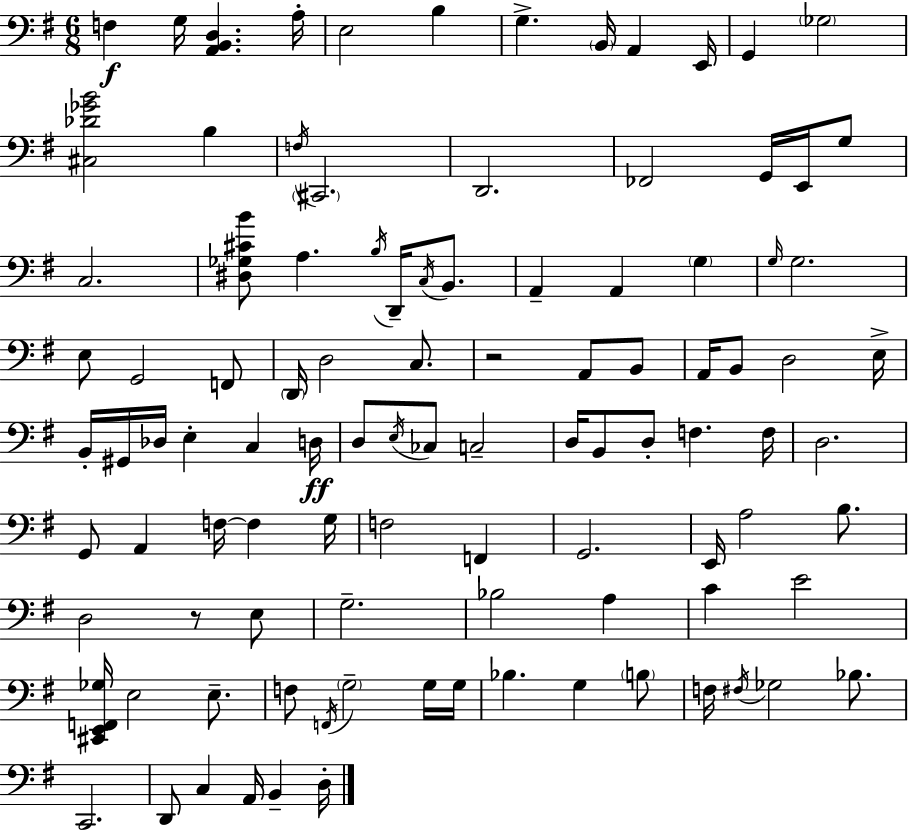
F3/q G3/s [A2,B2,D3]/q. A3/s E3/h B3/q G3/q. B2/s A2/q E2/s G2/q Gb3/h [C#3,Db4,Gb4,B4]/h B3/q {F3/s} C#2/h. D2/h. Fb2/h G2/s E2/s G3/e C3/h. [D#3,Gb3,C#4,B4]/e A3/q. {B3/s} D2/s {C3/s} B2/e. A2/q A2/q G3/q {G3/s} G3/h. E3/e G2/h F2/e D2/s D3/h C3/e. R/h A2/e B2/e A2/s B2/e D3/h E3/s B2/s G#2/s Db3/s E3/q C3/q D3/s D3/e {E3/s} Cb3/e C3/h D3/s B2/e D3/e F3/q. F3/s D3/h. G2/e A2/q F3/s F3/q G3/s F3/h F2/q G2/h. E2/s A3/h B3/e. D3/h R/e E3/e G3/h. Bb3/h A3/q C4/q E4/h [C#2,E2,F2,Gb3]/s E3/h E3/e. F3/e {F2/s} G3/h G3/s G3/s Bb3/q. G3/q B3/e F3/s {F#3/s} Gb3/h Bb3/e. C2/h. D2/e C3/q A2/s B2/q D3/s